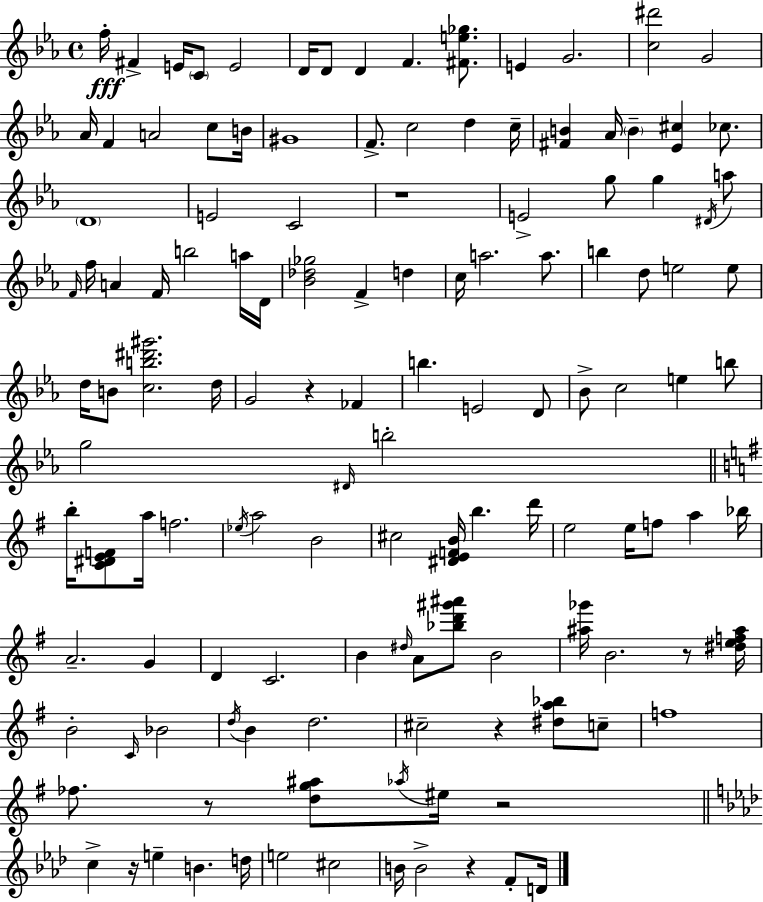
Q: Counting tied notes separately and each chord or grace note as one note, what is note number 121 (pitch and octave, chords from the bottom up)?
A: F4